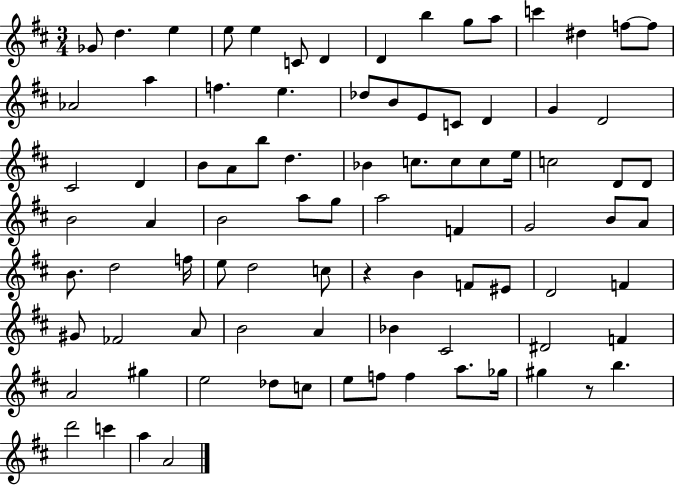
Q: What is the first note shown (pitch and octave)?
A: Gb4